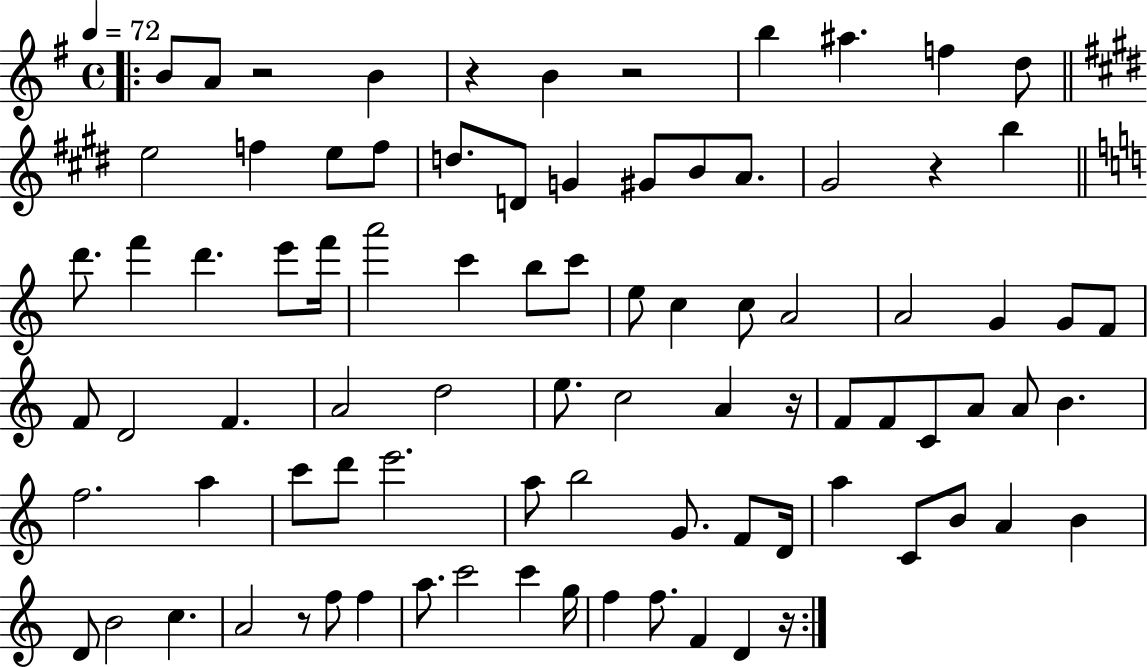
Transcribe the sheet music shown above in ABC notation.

X:1
T:
M:C
L:1/8
Q:1/4=72
K:G
|: B A z4 B2 | z2 B2 z4 | b2 ^a3 =f2 d ||
K:E
e4 =f2 e =f | =d3/2 =D =G2 ^G B A3/2 | G4 z2 b2 ||
K:C
d'3/2 f'2 d'3 e' f'/2 | a'4 c'2 b c' | e c2 c A4 | A4 G2 G F |
F D4 F3 | A4 d4 | e3/2 c4 A2 z/2 | F F C A A B3 |
f6 a2 | c' d' e'6 | a b4 G3/2 F D/2 | a2 C B A2 B2 |
D B4 c3 | A4 z f f2 | a3/2 c'4 c'2 g/2 | f2 f3/2 F2 D2 z/2 :|